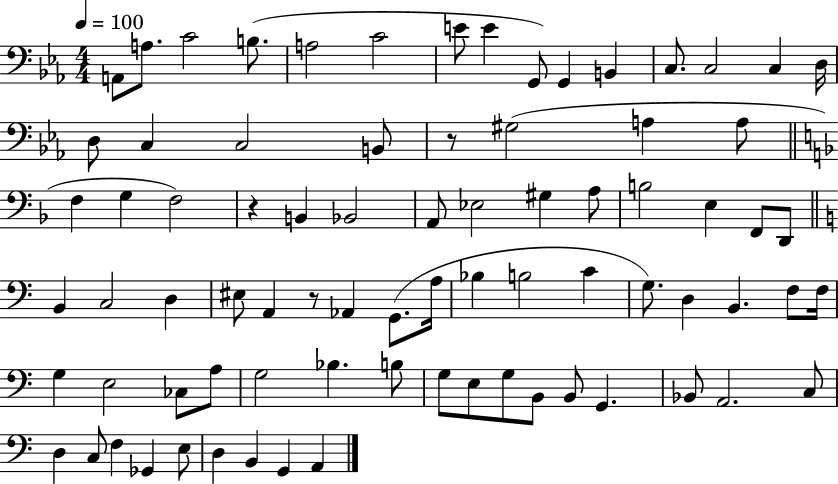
A2/e A3/e. C4/h B3/e. A3/h C4/h E4/e E4/q G2/e G2/q B2/q C3/e. C3/h C3/q D3/s D3/e C3/q C3/h B2/e R/e G#3/h A3/q A3/e F3/q G3/q F3/h R/q B2/q Bb2/h A2/e Eb3/h G#3/q A3/e B3/h E3/q F2/e D2/e B2/q C3/h D3/q E#3/e A2/q R/e Ab2/q G2/e. A3/s Bb3/q B3/h C4/q G3/e. D3/q B2/q. F3/e F3/s G3/q E3/h Cb3/e A3/e G3/h Bb3/q. B3/e G3/e E3/e G3/e B2/e B2/e G2/q. Bb2/e A2/h. C3/e D3/q C3/e F3/q Gb2/q E3/e D3/q B2/q G2/q A2/q